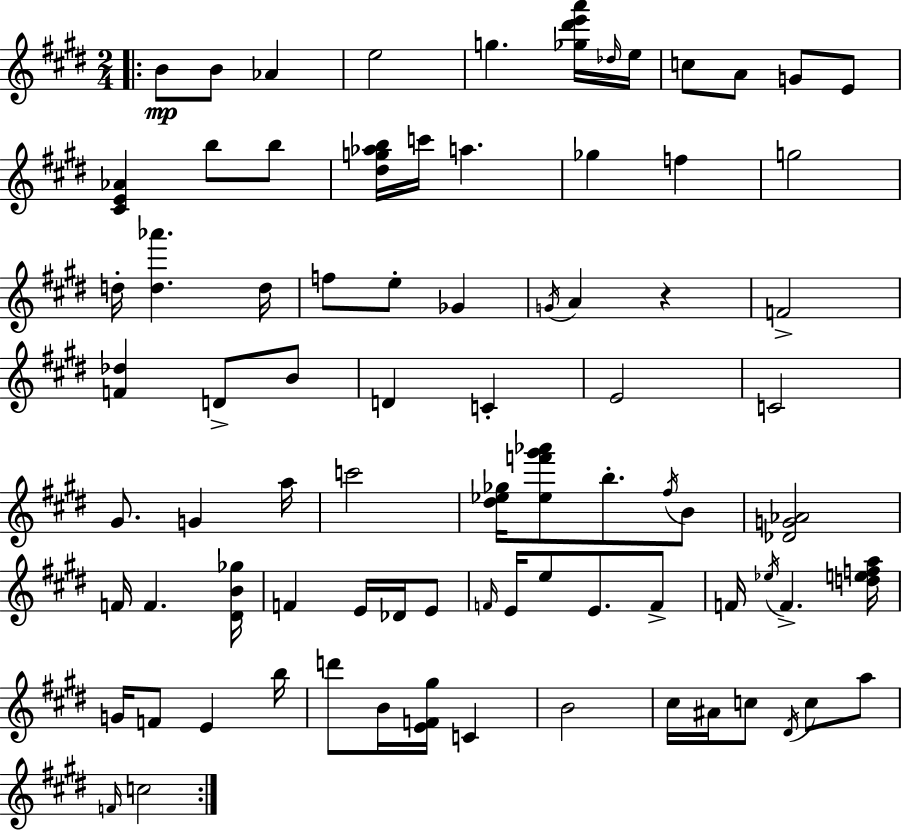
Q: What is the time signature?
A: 2/4